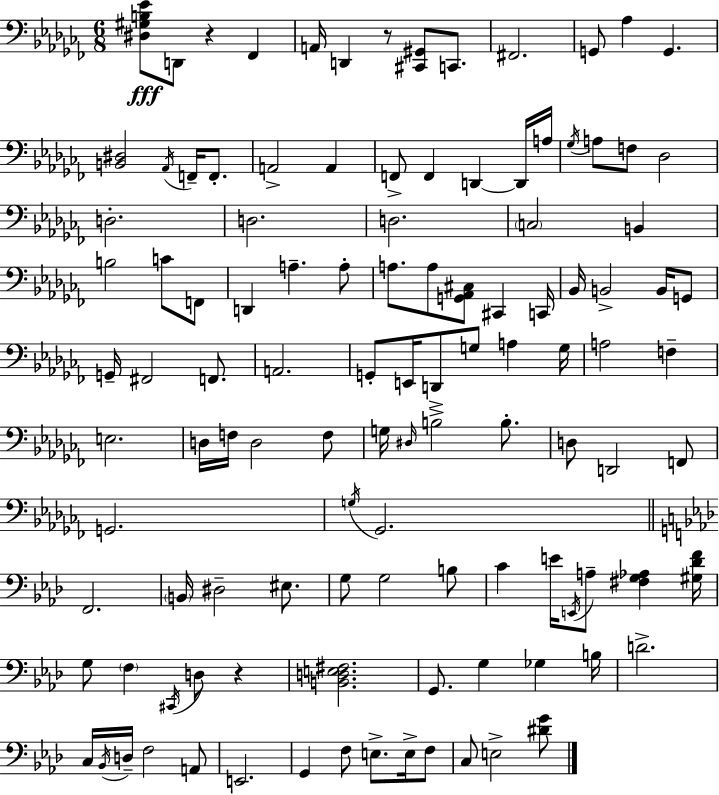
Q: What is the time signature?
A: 6/8